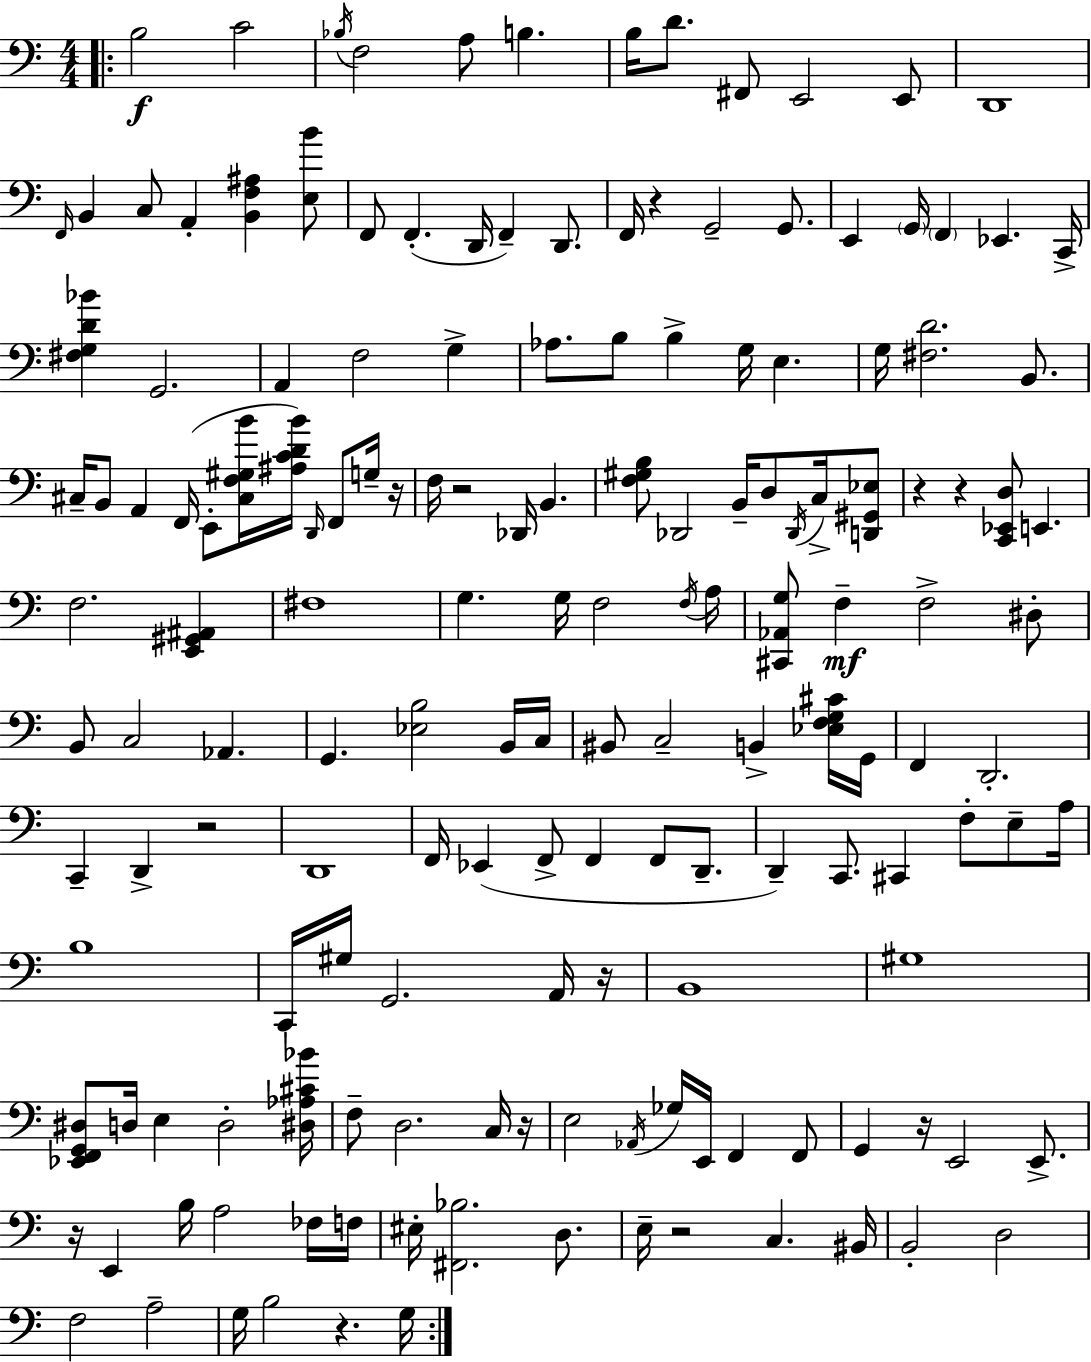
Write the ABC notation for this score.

X:1
T:
M:4/4
L:1/8
K:C clef=bass
|: !f!B,4 C4 | {/_B,/2} F,4 A, =B,3 | B,/2 D3/2 ^F,, E,,4 E,, | D,,8 |
{F,,/2} B,,2 C, .A,,2 [B,,F,^A,]2 [E,B] | F,, (.F,,3 D,,/2 !tenuto!F,,2) D,,3/2 | F,,/2 z2 !tenuto!G,,4 G,,3/2 | E,,2 G,,/2 F,,2 _E,,3 !accent!C,,/2 |
[^F,G,D_B]2 G,,6 | A,,2 F,4 !accent!G,2 | _A,3/2 B, !accent!B,2 G,/2 E,3 | G,/2 [^F,D]6 B,,3/2 |
!tenuto!^C,/2 B,, A,,2 (F,,/2 .E,, [^C,F,^G,B]/2 [^A,=CDB]/2) {D,,/2} F,, !tenuto!=G,/2 z/2 | F,/2 z4 _D,,/2 B,,3 | [F,^G,B,] _D,,4 !tenuto!B,,/2 =D, {/_D,,/2} !accent!C,/2 [=D,,^G,,_E,] | z2 z2 [C,,_E,,D,] =E,,3 |
F,6 [E,,^G,,^A,,]2 | ^F,8 | G,3 G,/2 F,4 {/F,/2} A,/2 | [^C,,_A,,G,] !mf!!tenuto!F,2 !accent!F,4 .^D, |
B,, C,4 _A,,3 | G,,3 [_E,B,]4 B,,/2 C,/2 | ^B,, !tenuto!C,4 !accent!=B,,2 [_E,F,G,^C]/2 G,,/2 | F,,2 .D,,6 |
!tenuto!C,,2 !accent!D,,2 z4 | D,,8 | F,,/2 (_E,,2 !accent!F,, F,,2 F,, !tenuto!D,,3/2 | !tenuto!D,,2) C,,3/2 ^C,,2 .F, !tenuto!E, A,/2 |
B,8 | C,,/2 ^G,/2 =G,,6 A,,/2 z/2 | B,,8 | ^G,8 |
[_E,,F,,G,,^D,] =D,/2 =E,2 .=D,4 [^D,_A,^C_B]/2 | !tenuto!F, D,6 C,/2 z/2 | E,4 {/_A,,/2} _G,/2 E,,/2 F,,2 F,, | G,,2 z/2 E,,4 !accent!E,,3/2 |
z/2 E,,2 B,/2 A,4 _F,/2 =F,/2 | .^E,/2 [^F,,_B,]6 D,3/2 | !tenuto!E,/2 z4 C,3 ^B,,/2 | .B,,4 D,4 |
F,4 !tenuto!A,4 | G,/2 B,4 z3 G,/2 :|